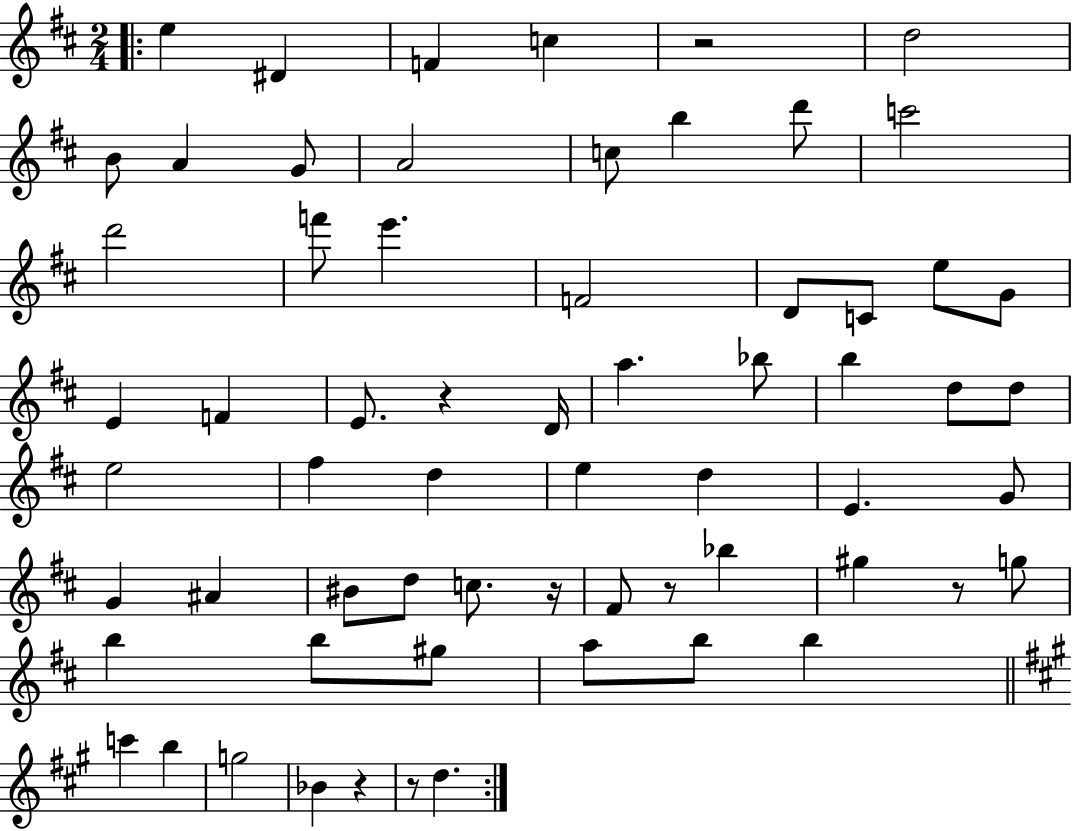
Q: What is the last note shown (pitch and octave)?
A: D5